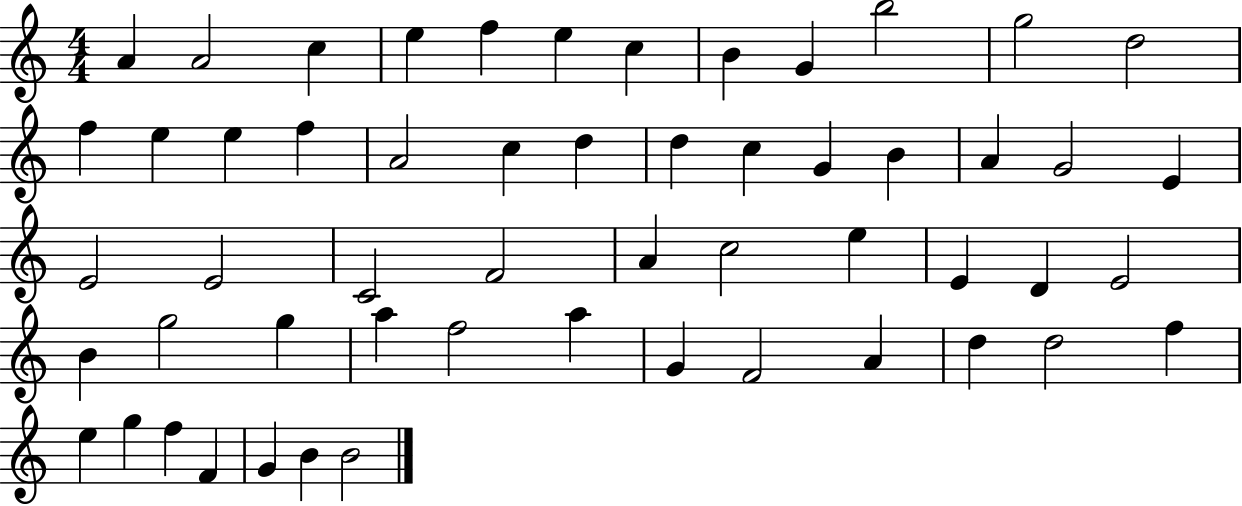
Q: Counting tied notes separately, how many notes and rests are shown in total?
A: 55